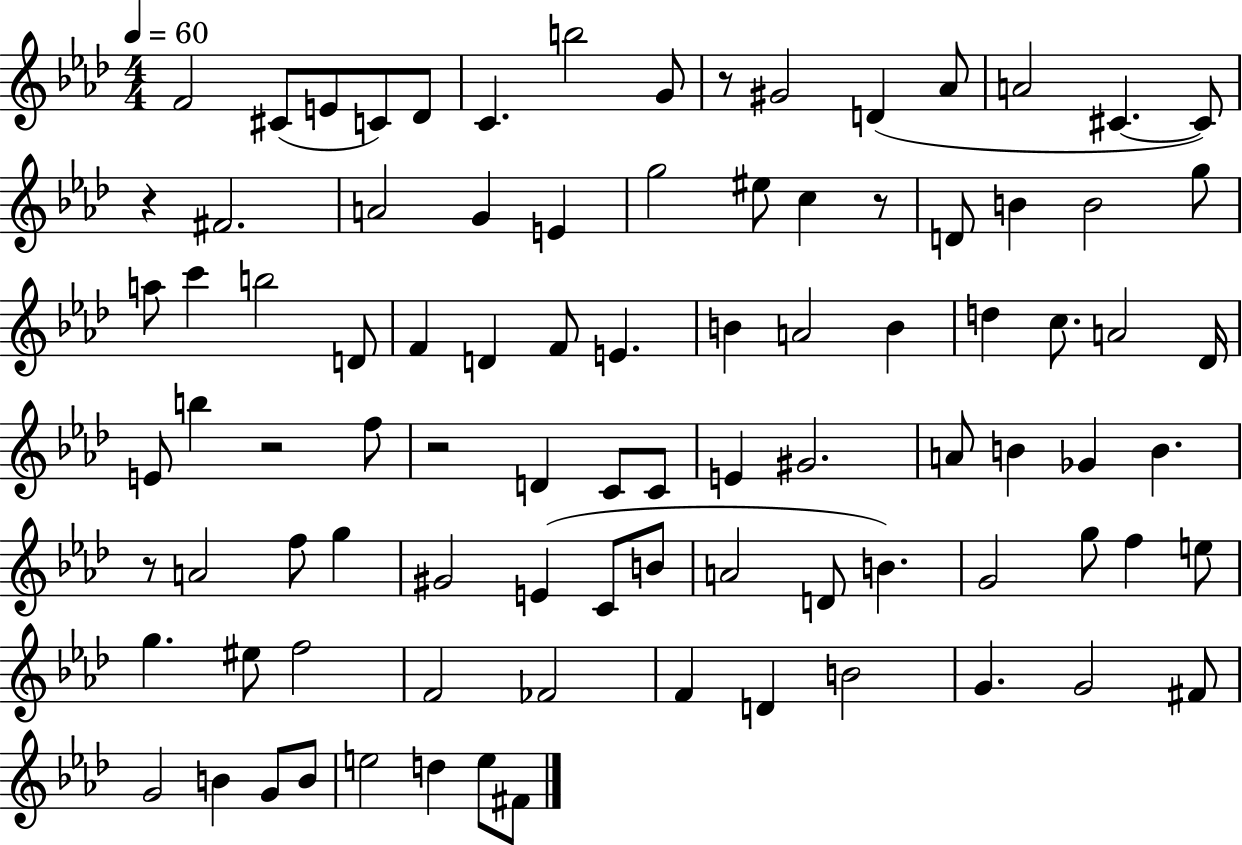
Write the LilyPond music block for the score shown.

{
  \clef treble
  \numericTimeSignature
  \time 4/4
  \key aes \major
  \tempo 4 = 60
  f'2 cis'8( e'8 c'8) des'8 | c'4. b''2 g'8 | r8 gis'2 d'4( aes'8 | a'2 cis'4.~ cis'8) | \break r4 fis'2. | a'2 g'4 e'4 | g''2 eis''8 c''4 r8 | d'8 b'4 b'2 g''8 | \break a''8 c'''4 b''2 d'8 | f'4 d'4 f'8 e'4. | b'4 a'2 b'4 | d''4 c''8. a'2 des'16 | \break e'8 b''4 r2 f''8 | r2 d'4 c'8 c'8 | e'4 gis'2. | a'8 b'4 ges'4 b'4. | \break r8 a'2 f''8 g''4 | gis'2 e'4( c'8 b'8 | a'2 d'8 b'4.) | g'2 g''8 f''4 e''8 | \break g''4. eis''8 f''2 | f'2 fes'2 | f'4 d'4 b'2 | g'4. g'2 fis'8 | \break g'2 b'4 g'8 b'8 | e''2 d''4 e''8 fis'8 | \bar "|."
}